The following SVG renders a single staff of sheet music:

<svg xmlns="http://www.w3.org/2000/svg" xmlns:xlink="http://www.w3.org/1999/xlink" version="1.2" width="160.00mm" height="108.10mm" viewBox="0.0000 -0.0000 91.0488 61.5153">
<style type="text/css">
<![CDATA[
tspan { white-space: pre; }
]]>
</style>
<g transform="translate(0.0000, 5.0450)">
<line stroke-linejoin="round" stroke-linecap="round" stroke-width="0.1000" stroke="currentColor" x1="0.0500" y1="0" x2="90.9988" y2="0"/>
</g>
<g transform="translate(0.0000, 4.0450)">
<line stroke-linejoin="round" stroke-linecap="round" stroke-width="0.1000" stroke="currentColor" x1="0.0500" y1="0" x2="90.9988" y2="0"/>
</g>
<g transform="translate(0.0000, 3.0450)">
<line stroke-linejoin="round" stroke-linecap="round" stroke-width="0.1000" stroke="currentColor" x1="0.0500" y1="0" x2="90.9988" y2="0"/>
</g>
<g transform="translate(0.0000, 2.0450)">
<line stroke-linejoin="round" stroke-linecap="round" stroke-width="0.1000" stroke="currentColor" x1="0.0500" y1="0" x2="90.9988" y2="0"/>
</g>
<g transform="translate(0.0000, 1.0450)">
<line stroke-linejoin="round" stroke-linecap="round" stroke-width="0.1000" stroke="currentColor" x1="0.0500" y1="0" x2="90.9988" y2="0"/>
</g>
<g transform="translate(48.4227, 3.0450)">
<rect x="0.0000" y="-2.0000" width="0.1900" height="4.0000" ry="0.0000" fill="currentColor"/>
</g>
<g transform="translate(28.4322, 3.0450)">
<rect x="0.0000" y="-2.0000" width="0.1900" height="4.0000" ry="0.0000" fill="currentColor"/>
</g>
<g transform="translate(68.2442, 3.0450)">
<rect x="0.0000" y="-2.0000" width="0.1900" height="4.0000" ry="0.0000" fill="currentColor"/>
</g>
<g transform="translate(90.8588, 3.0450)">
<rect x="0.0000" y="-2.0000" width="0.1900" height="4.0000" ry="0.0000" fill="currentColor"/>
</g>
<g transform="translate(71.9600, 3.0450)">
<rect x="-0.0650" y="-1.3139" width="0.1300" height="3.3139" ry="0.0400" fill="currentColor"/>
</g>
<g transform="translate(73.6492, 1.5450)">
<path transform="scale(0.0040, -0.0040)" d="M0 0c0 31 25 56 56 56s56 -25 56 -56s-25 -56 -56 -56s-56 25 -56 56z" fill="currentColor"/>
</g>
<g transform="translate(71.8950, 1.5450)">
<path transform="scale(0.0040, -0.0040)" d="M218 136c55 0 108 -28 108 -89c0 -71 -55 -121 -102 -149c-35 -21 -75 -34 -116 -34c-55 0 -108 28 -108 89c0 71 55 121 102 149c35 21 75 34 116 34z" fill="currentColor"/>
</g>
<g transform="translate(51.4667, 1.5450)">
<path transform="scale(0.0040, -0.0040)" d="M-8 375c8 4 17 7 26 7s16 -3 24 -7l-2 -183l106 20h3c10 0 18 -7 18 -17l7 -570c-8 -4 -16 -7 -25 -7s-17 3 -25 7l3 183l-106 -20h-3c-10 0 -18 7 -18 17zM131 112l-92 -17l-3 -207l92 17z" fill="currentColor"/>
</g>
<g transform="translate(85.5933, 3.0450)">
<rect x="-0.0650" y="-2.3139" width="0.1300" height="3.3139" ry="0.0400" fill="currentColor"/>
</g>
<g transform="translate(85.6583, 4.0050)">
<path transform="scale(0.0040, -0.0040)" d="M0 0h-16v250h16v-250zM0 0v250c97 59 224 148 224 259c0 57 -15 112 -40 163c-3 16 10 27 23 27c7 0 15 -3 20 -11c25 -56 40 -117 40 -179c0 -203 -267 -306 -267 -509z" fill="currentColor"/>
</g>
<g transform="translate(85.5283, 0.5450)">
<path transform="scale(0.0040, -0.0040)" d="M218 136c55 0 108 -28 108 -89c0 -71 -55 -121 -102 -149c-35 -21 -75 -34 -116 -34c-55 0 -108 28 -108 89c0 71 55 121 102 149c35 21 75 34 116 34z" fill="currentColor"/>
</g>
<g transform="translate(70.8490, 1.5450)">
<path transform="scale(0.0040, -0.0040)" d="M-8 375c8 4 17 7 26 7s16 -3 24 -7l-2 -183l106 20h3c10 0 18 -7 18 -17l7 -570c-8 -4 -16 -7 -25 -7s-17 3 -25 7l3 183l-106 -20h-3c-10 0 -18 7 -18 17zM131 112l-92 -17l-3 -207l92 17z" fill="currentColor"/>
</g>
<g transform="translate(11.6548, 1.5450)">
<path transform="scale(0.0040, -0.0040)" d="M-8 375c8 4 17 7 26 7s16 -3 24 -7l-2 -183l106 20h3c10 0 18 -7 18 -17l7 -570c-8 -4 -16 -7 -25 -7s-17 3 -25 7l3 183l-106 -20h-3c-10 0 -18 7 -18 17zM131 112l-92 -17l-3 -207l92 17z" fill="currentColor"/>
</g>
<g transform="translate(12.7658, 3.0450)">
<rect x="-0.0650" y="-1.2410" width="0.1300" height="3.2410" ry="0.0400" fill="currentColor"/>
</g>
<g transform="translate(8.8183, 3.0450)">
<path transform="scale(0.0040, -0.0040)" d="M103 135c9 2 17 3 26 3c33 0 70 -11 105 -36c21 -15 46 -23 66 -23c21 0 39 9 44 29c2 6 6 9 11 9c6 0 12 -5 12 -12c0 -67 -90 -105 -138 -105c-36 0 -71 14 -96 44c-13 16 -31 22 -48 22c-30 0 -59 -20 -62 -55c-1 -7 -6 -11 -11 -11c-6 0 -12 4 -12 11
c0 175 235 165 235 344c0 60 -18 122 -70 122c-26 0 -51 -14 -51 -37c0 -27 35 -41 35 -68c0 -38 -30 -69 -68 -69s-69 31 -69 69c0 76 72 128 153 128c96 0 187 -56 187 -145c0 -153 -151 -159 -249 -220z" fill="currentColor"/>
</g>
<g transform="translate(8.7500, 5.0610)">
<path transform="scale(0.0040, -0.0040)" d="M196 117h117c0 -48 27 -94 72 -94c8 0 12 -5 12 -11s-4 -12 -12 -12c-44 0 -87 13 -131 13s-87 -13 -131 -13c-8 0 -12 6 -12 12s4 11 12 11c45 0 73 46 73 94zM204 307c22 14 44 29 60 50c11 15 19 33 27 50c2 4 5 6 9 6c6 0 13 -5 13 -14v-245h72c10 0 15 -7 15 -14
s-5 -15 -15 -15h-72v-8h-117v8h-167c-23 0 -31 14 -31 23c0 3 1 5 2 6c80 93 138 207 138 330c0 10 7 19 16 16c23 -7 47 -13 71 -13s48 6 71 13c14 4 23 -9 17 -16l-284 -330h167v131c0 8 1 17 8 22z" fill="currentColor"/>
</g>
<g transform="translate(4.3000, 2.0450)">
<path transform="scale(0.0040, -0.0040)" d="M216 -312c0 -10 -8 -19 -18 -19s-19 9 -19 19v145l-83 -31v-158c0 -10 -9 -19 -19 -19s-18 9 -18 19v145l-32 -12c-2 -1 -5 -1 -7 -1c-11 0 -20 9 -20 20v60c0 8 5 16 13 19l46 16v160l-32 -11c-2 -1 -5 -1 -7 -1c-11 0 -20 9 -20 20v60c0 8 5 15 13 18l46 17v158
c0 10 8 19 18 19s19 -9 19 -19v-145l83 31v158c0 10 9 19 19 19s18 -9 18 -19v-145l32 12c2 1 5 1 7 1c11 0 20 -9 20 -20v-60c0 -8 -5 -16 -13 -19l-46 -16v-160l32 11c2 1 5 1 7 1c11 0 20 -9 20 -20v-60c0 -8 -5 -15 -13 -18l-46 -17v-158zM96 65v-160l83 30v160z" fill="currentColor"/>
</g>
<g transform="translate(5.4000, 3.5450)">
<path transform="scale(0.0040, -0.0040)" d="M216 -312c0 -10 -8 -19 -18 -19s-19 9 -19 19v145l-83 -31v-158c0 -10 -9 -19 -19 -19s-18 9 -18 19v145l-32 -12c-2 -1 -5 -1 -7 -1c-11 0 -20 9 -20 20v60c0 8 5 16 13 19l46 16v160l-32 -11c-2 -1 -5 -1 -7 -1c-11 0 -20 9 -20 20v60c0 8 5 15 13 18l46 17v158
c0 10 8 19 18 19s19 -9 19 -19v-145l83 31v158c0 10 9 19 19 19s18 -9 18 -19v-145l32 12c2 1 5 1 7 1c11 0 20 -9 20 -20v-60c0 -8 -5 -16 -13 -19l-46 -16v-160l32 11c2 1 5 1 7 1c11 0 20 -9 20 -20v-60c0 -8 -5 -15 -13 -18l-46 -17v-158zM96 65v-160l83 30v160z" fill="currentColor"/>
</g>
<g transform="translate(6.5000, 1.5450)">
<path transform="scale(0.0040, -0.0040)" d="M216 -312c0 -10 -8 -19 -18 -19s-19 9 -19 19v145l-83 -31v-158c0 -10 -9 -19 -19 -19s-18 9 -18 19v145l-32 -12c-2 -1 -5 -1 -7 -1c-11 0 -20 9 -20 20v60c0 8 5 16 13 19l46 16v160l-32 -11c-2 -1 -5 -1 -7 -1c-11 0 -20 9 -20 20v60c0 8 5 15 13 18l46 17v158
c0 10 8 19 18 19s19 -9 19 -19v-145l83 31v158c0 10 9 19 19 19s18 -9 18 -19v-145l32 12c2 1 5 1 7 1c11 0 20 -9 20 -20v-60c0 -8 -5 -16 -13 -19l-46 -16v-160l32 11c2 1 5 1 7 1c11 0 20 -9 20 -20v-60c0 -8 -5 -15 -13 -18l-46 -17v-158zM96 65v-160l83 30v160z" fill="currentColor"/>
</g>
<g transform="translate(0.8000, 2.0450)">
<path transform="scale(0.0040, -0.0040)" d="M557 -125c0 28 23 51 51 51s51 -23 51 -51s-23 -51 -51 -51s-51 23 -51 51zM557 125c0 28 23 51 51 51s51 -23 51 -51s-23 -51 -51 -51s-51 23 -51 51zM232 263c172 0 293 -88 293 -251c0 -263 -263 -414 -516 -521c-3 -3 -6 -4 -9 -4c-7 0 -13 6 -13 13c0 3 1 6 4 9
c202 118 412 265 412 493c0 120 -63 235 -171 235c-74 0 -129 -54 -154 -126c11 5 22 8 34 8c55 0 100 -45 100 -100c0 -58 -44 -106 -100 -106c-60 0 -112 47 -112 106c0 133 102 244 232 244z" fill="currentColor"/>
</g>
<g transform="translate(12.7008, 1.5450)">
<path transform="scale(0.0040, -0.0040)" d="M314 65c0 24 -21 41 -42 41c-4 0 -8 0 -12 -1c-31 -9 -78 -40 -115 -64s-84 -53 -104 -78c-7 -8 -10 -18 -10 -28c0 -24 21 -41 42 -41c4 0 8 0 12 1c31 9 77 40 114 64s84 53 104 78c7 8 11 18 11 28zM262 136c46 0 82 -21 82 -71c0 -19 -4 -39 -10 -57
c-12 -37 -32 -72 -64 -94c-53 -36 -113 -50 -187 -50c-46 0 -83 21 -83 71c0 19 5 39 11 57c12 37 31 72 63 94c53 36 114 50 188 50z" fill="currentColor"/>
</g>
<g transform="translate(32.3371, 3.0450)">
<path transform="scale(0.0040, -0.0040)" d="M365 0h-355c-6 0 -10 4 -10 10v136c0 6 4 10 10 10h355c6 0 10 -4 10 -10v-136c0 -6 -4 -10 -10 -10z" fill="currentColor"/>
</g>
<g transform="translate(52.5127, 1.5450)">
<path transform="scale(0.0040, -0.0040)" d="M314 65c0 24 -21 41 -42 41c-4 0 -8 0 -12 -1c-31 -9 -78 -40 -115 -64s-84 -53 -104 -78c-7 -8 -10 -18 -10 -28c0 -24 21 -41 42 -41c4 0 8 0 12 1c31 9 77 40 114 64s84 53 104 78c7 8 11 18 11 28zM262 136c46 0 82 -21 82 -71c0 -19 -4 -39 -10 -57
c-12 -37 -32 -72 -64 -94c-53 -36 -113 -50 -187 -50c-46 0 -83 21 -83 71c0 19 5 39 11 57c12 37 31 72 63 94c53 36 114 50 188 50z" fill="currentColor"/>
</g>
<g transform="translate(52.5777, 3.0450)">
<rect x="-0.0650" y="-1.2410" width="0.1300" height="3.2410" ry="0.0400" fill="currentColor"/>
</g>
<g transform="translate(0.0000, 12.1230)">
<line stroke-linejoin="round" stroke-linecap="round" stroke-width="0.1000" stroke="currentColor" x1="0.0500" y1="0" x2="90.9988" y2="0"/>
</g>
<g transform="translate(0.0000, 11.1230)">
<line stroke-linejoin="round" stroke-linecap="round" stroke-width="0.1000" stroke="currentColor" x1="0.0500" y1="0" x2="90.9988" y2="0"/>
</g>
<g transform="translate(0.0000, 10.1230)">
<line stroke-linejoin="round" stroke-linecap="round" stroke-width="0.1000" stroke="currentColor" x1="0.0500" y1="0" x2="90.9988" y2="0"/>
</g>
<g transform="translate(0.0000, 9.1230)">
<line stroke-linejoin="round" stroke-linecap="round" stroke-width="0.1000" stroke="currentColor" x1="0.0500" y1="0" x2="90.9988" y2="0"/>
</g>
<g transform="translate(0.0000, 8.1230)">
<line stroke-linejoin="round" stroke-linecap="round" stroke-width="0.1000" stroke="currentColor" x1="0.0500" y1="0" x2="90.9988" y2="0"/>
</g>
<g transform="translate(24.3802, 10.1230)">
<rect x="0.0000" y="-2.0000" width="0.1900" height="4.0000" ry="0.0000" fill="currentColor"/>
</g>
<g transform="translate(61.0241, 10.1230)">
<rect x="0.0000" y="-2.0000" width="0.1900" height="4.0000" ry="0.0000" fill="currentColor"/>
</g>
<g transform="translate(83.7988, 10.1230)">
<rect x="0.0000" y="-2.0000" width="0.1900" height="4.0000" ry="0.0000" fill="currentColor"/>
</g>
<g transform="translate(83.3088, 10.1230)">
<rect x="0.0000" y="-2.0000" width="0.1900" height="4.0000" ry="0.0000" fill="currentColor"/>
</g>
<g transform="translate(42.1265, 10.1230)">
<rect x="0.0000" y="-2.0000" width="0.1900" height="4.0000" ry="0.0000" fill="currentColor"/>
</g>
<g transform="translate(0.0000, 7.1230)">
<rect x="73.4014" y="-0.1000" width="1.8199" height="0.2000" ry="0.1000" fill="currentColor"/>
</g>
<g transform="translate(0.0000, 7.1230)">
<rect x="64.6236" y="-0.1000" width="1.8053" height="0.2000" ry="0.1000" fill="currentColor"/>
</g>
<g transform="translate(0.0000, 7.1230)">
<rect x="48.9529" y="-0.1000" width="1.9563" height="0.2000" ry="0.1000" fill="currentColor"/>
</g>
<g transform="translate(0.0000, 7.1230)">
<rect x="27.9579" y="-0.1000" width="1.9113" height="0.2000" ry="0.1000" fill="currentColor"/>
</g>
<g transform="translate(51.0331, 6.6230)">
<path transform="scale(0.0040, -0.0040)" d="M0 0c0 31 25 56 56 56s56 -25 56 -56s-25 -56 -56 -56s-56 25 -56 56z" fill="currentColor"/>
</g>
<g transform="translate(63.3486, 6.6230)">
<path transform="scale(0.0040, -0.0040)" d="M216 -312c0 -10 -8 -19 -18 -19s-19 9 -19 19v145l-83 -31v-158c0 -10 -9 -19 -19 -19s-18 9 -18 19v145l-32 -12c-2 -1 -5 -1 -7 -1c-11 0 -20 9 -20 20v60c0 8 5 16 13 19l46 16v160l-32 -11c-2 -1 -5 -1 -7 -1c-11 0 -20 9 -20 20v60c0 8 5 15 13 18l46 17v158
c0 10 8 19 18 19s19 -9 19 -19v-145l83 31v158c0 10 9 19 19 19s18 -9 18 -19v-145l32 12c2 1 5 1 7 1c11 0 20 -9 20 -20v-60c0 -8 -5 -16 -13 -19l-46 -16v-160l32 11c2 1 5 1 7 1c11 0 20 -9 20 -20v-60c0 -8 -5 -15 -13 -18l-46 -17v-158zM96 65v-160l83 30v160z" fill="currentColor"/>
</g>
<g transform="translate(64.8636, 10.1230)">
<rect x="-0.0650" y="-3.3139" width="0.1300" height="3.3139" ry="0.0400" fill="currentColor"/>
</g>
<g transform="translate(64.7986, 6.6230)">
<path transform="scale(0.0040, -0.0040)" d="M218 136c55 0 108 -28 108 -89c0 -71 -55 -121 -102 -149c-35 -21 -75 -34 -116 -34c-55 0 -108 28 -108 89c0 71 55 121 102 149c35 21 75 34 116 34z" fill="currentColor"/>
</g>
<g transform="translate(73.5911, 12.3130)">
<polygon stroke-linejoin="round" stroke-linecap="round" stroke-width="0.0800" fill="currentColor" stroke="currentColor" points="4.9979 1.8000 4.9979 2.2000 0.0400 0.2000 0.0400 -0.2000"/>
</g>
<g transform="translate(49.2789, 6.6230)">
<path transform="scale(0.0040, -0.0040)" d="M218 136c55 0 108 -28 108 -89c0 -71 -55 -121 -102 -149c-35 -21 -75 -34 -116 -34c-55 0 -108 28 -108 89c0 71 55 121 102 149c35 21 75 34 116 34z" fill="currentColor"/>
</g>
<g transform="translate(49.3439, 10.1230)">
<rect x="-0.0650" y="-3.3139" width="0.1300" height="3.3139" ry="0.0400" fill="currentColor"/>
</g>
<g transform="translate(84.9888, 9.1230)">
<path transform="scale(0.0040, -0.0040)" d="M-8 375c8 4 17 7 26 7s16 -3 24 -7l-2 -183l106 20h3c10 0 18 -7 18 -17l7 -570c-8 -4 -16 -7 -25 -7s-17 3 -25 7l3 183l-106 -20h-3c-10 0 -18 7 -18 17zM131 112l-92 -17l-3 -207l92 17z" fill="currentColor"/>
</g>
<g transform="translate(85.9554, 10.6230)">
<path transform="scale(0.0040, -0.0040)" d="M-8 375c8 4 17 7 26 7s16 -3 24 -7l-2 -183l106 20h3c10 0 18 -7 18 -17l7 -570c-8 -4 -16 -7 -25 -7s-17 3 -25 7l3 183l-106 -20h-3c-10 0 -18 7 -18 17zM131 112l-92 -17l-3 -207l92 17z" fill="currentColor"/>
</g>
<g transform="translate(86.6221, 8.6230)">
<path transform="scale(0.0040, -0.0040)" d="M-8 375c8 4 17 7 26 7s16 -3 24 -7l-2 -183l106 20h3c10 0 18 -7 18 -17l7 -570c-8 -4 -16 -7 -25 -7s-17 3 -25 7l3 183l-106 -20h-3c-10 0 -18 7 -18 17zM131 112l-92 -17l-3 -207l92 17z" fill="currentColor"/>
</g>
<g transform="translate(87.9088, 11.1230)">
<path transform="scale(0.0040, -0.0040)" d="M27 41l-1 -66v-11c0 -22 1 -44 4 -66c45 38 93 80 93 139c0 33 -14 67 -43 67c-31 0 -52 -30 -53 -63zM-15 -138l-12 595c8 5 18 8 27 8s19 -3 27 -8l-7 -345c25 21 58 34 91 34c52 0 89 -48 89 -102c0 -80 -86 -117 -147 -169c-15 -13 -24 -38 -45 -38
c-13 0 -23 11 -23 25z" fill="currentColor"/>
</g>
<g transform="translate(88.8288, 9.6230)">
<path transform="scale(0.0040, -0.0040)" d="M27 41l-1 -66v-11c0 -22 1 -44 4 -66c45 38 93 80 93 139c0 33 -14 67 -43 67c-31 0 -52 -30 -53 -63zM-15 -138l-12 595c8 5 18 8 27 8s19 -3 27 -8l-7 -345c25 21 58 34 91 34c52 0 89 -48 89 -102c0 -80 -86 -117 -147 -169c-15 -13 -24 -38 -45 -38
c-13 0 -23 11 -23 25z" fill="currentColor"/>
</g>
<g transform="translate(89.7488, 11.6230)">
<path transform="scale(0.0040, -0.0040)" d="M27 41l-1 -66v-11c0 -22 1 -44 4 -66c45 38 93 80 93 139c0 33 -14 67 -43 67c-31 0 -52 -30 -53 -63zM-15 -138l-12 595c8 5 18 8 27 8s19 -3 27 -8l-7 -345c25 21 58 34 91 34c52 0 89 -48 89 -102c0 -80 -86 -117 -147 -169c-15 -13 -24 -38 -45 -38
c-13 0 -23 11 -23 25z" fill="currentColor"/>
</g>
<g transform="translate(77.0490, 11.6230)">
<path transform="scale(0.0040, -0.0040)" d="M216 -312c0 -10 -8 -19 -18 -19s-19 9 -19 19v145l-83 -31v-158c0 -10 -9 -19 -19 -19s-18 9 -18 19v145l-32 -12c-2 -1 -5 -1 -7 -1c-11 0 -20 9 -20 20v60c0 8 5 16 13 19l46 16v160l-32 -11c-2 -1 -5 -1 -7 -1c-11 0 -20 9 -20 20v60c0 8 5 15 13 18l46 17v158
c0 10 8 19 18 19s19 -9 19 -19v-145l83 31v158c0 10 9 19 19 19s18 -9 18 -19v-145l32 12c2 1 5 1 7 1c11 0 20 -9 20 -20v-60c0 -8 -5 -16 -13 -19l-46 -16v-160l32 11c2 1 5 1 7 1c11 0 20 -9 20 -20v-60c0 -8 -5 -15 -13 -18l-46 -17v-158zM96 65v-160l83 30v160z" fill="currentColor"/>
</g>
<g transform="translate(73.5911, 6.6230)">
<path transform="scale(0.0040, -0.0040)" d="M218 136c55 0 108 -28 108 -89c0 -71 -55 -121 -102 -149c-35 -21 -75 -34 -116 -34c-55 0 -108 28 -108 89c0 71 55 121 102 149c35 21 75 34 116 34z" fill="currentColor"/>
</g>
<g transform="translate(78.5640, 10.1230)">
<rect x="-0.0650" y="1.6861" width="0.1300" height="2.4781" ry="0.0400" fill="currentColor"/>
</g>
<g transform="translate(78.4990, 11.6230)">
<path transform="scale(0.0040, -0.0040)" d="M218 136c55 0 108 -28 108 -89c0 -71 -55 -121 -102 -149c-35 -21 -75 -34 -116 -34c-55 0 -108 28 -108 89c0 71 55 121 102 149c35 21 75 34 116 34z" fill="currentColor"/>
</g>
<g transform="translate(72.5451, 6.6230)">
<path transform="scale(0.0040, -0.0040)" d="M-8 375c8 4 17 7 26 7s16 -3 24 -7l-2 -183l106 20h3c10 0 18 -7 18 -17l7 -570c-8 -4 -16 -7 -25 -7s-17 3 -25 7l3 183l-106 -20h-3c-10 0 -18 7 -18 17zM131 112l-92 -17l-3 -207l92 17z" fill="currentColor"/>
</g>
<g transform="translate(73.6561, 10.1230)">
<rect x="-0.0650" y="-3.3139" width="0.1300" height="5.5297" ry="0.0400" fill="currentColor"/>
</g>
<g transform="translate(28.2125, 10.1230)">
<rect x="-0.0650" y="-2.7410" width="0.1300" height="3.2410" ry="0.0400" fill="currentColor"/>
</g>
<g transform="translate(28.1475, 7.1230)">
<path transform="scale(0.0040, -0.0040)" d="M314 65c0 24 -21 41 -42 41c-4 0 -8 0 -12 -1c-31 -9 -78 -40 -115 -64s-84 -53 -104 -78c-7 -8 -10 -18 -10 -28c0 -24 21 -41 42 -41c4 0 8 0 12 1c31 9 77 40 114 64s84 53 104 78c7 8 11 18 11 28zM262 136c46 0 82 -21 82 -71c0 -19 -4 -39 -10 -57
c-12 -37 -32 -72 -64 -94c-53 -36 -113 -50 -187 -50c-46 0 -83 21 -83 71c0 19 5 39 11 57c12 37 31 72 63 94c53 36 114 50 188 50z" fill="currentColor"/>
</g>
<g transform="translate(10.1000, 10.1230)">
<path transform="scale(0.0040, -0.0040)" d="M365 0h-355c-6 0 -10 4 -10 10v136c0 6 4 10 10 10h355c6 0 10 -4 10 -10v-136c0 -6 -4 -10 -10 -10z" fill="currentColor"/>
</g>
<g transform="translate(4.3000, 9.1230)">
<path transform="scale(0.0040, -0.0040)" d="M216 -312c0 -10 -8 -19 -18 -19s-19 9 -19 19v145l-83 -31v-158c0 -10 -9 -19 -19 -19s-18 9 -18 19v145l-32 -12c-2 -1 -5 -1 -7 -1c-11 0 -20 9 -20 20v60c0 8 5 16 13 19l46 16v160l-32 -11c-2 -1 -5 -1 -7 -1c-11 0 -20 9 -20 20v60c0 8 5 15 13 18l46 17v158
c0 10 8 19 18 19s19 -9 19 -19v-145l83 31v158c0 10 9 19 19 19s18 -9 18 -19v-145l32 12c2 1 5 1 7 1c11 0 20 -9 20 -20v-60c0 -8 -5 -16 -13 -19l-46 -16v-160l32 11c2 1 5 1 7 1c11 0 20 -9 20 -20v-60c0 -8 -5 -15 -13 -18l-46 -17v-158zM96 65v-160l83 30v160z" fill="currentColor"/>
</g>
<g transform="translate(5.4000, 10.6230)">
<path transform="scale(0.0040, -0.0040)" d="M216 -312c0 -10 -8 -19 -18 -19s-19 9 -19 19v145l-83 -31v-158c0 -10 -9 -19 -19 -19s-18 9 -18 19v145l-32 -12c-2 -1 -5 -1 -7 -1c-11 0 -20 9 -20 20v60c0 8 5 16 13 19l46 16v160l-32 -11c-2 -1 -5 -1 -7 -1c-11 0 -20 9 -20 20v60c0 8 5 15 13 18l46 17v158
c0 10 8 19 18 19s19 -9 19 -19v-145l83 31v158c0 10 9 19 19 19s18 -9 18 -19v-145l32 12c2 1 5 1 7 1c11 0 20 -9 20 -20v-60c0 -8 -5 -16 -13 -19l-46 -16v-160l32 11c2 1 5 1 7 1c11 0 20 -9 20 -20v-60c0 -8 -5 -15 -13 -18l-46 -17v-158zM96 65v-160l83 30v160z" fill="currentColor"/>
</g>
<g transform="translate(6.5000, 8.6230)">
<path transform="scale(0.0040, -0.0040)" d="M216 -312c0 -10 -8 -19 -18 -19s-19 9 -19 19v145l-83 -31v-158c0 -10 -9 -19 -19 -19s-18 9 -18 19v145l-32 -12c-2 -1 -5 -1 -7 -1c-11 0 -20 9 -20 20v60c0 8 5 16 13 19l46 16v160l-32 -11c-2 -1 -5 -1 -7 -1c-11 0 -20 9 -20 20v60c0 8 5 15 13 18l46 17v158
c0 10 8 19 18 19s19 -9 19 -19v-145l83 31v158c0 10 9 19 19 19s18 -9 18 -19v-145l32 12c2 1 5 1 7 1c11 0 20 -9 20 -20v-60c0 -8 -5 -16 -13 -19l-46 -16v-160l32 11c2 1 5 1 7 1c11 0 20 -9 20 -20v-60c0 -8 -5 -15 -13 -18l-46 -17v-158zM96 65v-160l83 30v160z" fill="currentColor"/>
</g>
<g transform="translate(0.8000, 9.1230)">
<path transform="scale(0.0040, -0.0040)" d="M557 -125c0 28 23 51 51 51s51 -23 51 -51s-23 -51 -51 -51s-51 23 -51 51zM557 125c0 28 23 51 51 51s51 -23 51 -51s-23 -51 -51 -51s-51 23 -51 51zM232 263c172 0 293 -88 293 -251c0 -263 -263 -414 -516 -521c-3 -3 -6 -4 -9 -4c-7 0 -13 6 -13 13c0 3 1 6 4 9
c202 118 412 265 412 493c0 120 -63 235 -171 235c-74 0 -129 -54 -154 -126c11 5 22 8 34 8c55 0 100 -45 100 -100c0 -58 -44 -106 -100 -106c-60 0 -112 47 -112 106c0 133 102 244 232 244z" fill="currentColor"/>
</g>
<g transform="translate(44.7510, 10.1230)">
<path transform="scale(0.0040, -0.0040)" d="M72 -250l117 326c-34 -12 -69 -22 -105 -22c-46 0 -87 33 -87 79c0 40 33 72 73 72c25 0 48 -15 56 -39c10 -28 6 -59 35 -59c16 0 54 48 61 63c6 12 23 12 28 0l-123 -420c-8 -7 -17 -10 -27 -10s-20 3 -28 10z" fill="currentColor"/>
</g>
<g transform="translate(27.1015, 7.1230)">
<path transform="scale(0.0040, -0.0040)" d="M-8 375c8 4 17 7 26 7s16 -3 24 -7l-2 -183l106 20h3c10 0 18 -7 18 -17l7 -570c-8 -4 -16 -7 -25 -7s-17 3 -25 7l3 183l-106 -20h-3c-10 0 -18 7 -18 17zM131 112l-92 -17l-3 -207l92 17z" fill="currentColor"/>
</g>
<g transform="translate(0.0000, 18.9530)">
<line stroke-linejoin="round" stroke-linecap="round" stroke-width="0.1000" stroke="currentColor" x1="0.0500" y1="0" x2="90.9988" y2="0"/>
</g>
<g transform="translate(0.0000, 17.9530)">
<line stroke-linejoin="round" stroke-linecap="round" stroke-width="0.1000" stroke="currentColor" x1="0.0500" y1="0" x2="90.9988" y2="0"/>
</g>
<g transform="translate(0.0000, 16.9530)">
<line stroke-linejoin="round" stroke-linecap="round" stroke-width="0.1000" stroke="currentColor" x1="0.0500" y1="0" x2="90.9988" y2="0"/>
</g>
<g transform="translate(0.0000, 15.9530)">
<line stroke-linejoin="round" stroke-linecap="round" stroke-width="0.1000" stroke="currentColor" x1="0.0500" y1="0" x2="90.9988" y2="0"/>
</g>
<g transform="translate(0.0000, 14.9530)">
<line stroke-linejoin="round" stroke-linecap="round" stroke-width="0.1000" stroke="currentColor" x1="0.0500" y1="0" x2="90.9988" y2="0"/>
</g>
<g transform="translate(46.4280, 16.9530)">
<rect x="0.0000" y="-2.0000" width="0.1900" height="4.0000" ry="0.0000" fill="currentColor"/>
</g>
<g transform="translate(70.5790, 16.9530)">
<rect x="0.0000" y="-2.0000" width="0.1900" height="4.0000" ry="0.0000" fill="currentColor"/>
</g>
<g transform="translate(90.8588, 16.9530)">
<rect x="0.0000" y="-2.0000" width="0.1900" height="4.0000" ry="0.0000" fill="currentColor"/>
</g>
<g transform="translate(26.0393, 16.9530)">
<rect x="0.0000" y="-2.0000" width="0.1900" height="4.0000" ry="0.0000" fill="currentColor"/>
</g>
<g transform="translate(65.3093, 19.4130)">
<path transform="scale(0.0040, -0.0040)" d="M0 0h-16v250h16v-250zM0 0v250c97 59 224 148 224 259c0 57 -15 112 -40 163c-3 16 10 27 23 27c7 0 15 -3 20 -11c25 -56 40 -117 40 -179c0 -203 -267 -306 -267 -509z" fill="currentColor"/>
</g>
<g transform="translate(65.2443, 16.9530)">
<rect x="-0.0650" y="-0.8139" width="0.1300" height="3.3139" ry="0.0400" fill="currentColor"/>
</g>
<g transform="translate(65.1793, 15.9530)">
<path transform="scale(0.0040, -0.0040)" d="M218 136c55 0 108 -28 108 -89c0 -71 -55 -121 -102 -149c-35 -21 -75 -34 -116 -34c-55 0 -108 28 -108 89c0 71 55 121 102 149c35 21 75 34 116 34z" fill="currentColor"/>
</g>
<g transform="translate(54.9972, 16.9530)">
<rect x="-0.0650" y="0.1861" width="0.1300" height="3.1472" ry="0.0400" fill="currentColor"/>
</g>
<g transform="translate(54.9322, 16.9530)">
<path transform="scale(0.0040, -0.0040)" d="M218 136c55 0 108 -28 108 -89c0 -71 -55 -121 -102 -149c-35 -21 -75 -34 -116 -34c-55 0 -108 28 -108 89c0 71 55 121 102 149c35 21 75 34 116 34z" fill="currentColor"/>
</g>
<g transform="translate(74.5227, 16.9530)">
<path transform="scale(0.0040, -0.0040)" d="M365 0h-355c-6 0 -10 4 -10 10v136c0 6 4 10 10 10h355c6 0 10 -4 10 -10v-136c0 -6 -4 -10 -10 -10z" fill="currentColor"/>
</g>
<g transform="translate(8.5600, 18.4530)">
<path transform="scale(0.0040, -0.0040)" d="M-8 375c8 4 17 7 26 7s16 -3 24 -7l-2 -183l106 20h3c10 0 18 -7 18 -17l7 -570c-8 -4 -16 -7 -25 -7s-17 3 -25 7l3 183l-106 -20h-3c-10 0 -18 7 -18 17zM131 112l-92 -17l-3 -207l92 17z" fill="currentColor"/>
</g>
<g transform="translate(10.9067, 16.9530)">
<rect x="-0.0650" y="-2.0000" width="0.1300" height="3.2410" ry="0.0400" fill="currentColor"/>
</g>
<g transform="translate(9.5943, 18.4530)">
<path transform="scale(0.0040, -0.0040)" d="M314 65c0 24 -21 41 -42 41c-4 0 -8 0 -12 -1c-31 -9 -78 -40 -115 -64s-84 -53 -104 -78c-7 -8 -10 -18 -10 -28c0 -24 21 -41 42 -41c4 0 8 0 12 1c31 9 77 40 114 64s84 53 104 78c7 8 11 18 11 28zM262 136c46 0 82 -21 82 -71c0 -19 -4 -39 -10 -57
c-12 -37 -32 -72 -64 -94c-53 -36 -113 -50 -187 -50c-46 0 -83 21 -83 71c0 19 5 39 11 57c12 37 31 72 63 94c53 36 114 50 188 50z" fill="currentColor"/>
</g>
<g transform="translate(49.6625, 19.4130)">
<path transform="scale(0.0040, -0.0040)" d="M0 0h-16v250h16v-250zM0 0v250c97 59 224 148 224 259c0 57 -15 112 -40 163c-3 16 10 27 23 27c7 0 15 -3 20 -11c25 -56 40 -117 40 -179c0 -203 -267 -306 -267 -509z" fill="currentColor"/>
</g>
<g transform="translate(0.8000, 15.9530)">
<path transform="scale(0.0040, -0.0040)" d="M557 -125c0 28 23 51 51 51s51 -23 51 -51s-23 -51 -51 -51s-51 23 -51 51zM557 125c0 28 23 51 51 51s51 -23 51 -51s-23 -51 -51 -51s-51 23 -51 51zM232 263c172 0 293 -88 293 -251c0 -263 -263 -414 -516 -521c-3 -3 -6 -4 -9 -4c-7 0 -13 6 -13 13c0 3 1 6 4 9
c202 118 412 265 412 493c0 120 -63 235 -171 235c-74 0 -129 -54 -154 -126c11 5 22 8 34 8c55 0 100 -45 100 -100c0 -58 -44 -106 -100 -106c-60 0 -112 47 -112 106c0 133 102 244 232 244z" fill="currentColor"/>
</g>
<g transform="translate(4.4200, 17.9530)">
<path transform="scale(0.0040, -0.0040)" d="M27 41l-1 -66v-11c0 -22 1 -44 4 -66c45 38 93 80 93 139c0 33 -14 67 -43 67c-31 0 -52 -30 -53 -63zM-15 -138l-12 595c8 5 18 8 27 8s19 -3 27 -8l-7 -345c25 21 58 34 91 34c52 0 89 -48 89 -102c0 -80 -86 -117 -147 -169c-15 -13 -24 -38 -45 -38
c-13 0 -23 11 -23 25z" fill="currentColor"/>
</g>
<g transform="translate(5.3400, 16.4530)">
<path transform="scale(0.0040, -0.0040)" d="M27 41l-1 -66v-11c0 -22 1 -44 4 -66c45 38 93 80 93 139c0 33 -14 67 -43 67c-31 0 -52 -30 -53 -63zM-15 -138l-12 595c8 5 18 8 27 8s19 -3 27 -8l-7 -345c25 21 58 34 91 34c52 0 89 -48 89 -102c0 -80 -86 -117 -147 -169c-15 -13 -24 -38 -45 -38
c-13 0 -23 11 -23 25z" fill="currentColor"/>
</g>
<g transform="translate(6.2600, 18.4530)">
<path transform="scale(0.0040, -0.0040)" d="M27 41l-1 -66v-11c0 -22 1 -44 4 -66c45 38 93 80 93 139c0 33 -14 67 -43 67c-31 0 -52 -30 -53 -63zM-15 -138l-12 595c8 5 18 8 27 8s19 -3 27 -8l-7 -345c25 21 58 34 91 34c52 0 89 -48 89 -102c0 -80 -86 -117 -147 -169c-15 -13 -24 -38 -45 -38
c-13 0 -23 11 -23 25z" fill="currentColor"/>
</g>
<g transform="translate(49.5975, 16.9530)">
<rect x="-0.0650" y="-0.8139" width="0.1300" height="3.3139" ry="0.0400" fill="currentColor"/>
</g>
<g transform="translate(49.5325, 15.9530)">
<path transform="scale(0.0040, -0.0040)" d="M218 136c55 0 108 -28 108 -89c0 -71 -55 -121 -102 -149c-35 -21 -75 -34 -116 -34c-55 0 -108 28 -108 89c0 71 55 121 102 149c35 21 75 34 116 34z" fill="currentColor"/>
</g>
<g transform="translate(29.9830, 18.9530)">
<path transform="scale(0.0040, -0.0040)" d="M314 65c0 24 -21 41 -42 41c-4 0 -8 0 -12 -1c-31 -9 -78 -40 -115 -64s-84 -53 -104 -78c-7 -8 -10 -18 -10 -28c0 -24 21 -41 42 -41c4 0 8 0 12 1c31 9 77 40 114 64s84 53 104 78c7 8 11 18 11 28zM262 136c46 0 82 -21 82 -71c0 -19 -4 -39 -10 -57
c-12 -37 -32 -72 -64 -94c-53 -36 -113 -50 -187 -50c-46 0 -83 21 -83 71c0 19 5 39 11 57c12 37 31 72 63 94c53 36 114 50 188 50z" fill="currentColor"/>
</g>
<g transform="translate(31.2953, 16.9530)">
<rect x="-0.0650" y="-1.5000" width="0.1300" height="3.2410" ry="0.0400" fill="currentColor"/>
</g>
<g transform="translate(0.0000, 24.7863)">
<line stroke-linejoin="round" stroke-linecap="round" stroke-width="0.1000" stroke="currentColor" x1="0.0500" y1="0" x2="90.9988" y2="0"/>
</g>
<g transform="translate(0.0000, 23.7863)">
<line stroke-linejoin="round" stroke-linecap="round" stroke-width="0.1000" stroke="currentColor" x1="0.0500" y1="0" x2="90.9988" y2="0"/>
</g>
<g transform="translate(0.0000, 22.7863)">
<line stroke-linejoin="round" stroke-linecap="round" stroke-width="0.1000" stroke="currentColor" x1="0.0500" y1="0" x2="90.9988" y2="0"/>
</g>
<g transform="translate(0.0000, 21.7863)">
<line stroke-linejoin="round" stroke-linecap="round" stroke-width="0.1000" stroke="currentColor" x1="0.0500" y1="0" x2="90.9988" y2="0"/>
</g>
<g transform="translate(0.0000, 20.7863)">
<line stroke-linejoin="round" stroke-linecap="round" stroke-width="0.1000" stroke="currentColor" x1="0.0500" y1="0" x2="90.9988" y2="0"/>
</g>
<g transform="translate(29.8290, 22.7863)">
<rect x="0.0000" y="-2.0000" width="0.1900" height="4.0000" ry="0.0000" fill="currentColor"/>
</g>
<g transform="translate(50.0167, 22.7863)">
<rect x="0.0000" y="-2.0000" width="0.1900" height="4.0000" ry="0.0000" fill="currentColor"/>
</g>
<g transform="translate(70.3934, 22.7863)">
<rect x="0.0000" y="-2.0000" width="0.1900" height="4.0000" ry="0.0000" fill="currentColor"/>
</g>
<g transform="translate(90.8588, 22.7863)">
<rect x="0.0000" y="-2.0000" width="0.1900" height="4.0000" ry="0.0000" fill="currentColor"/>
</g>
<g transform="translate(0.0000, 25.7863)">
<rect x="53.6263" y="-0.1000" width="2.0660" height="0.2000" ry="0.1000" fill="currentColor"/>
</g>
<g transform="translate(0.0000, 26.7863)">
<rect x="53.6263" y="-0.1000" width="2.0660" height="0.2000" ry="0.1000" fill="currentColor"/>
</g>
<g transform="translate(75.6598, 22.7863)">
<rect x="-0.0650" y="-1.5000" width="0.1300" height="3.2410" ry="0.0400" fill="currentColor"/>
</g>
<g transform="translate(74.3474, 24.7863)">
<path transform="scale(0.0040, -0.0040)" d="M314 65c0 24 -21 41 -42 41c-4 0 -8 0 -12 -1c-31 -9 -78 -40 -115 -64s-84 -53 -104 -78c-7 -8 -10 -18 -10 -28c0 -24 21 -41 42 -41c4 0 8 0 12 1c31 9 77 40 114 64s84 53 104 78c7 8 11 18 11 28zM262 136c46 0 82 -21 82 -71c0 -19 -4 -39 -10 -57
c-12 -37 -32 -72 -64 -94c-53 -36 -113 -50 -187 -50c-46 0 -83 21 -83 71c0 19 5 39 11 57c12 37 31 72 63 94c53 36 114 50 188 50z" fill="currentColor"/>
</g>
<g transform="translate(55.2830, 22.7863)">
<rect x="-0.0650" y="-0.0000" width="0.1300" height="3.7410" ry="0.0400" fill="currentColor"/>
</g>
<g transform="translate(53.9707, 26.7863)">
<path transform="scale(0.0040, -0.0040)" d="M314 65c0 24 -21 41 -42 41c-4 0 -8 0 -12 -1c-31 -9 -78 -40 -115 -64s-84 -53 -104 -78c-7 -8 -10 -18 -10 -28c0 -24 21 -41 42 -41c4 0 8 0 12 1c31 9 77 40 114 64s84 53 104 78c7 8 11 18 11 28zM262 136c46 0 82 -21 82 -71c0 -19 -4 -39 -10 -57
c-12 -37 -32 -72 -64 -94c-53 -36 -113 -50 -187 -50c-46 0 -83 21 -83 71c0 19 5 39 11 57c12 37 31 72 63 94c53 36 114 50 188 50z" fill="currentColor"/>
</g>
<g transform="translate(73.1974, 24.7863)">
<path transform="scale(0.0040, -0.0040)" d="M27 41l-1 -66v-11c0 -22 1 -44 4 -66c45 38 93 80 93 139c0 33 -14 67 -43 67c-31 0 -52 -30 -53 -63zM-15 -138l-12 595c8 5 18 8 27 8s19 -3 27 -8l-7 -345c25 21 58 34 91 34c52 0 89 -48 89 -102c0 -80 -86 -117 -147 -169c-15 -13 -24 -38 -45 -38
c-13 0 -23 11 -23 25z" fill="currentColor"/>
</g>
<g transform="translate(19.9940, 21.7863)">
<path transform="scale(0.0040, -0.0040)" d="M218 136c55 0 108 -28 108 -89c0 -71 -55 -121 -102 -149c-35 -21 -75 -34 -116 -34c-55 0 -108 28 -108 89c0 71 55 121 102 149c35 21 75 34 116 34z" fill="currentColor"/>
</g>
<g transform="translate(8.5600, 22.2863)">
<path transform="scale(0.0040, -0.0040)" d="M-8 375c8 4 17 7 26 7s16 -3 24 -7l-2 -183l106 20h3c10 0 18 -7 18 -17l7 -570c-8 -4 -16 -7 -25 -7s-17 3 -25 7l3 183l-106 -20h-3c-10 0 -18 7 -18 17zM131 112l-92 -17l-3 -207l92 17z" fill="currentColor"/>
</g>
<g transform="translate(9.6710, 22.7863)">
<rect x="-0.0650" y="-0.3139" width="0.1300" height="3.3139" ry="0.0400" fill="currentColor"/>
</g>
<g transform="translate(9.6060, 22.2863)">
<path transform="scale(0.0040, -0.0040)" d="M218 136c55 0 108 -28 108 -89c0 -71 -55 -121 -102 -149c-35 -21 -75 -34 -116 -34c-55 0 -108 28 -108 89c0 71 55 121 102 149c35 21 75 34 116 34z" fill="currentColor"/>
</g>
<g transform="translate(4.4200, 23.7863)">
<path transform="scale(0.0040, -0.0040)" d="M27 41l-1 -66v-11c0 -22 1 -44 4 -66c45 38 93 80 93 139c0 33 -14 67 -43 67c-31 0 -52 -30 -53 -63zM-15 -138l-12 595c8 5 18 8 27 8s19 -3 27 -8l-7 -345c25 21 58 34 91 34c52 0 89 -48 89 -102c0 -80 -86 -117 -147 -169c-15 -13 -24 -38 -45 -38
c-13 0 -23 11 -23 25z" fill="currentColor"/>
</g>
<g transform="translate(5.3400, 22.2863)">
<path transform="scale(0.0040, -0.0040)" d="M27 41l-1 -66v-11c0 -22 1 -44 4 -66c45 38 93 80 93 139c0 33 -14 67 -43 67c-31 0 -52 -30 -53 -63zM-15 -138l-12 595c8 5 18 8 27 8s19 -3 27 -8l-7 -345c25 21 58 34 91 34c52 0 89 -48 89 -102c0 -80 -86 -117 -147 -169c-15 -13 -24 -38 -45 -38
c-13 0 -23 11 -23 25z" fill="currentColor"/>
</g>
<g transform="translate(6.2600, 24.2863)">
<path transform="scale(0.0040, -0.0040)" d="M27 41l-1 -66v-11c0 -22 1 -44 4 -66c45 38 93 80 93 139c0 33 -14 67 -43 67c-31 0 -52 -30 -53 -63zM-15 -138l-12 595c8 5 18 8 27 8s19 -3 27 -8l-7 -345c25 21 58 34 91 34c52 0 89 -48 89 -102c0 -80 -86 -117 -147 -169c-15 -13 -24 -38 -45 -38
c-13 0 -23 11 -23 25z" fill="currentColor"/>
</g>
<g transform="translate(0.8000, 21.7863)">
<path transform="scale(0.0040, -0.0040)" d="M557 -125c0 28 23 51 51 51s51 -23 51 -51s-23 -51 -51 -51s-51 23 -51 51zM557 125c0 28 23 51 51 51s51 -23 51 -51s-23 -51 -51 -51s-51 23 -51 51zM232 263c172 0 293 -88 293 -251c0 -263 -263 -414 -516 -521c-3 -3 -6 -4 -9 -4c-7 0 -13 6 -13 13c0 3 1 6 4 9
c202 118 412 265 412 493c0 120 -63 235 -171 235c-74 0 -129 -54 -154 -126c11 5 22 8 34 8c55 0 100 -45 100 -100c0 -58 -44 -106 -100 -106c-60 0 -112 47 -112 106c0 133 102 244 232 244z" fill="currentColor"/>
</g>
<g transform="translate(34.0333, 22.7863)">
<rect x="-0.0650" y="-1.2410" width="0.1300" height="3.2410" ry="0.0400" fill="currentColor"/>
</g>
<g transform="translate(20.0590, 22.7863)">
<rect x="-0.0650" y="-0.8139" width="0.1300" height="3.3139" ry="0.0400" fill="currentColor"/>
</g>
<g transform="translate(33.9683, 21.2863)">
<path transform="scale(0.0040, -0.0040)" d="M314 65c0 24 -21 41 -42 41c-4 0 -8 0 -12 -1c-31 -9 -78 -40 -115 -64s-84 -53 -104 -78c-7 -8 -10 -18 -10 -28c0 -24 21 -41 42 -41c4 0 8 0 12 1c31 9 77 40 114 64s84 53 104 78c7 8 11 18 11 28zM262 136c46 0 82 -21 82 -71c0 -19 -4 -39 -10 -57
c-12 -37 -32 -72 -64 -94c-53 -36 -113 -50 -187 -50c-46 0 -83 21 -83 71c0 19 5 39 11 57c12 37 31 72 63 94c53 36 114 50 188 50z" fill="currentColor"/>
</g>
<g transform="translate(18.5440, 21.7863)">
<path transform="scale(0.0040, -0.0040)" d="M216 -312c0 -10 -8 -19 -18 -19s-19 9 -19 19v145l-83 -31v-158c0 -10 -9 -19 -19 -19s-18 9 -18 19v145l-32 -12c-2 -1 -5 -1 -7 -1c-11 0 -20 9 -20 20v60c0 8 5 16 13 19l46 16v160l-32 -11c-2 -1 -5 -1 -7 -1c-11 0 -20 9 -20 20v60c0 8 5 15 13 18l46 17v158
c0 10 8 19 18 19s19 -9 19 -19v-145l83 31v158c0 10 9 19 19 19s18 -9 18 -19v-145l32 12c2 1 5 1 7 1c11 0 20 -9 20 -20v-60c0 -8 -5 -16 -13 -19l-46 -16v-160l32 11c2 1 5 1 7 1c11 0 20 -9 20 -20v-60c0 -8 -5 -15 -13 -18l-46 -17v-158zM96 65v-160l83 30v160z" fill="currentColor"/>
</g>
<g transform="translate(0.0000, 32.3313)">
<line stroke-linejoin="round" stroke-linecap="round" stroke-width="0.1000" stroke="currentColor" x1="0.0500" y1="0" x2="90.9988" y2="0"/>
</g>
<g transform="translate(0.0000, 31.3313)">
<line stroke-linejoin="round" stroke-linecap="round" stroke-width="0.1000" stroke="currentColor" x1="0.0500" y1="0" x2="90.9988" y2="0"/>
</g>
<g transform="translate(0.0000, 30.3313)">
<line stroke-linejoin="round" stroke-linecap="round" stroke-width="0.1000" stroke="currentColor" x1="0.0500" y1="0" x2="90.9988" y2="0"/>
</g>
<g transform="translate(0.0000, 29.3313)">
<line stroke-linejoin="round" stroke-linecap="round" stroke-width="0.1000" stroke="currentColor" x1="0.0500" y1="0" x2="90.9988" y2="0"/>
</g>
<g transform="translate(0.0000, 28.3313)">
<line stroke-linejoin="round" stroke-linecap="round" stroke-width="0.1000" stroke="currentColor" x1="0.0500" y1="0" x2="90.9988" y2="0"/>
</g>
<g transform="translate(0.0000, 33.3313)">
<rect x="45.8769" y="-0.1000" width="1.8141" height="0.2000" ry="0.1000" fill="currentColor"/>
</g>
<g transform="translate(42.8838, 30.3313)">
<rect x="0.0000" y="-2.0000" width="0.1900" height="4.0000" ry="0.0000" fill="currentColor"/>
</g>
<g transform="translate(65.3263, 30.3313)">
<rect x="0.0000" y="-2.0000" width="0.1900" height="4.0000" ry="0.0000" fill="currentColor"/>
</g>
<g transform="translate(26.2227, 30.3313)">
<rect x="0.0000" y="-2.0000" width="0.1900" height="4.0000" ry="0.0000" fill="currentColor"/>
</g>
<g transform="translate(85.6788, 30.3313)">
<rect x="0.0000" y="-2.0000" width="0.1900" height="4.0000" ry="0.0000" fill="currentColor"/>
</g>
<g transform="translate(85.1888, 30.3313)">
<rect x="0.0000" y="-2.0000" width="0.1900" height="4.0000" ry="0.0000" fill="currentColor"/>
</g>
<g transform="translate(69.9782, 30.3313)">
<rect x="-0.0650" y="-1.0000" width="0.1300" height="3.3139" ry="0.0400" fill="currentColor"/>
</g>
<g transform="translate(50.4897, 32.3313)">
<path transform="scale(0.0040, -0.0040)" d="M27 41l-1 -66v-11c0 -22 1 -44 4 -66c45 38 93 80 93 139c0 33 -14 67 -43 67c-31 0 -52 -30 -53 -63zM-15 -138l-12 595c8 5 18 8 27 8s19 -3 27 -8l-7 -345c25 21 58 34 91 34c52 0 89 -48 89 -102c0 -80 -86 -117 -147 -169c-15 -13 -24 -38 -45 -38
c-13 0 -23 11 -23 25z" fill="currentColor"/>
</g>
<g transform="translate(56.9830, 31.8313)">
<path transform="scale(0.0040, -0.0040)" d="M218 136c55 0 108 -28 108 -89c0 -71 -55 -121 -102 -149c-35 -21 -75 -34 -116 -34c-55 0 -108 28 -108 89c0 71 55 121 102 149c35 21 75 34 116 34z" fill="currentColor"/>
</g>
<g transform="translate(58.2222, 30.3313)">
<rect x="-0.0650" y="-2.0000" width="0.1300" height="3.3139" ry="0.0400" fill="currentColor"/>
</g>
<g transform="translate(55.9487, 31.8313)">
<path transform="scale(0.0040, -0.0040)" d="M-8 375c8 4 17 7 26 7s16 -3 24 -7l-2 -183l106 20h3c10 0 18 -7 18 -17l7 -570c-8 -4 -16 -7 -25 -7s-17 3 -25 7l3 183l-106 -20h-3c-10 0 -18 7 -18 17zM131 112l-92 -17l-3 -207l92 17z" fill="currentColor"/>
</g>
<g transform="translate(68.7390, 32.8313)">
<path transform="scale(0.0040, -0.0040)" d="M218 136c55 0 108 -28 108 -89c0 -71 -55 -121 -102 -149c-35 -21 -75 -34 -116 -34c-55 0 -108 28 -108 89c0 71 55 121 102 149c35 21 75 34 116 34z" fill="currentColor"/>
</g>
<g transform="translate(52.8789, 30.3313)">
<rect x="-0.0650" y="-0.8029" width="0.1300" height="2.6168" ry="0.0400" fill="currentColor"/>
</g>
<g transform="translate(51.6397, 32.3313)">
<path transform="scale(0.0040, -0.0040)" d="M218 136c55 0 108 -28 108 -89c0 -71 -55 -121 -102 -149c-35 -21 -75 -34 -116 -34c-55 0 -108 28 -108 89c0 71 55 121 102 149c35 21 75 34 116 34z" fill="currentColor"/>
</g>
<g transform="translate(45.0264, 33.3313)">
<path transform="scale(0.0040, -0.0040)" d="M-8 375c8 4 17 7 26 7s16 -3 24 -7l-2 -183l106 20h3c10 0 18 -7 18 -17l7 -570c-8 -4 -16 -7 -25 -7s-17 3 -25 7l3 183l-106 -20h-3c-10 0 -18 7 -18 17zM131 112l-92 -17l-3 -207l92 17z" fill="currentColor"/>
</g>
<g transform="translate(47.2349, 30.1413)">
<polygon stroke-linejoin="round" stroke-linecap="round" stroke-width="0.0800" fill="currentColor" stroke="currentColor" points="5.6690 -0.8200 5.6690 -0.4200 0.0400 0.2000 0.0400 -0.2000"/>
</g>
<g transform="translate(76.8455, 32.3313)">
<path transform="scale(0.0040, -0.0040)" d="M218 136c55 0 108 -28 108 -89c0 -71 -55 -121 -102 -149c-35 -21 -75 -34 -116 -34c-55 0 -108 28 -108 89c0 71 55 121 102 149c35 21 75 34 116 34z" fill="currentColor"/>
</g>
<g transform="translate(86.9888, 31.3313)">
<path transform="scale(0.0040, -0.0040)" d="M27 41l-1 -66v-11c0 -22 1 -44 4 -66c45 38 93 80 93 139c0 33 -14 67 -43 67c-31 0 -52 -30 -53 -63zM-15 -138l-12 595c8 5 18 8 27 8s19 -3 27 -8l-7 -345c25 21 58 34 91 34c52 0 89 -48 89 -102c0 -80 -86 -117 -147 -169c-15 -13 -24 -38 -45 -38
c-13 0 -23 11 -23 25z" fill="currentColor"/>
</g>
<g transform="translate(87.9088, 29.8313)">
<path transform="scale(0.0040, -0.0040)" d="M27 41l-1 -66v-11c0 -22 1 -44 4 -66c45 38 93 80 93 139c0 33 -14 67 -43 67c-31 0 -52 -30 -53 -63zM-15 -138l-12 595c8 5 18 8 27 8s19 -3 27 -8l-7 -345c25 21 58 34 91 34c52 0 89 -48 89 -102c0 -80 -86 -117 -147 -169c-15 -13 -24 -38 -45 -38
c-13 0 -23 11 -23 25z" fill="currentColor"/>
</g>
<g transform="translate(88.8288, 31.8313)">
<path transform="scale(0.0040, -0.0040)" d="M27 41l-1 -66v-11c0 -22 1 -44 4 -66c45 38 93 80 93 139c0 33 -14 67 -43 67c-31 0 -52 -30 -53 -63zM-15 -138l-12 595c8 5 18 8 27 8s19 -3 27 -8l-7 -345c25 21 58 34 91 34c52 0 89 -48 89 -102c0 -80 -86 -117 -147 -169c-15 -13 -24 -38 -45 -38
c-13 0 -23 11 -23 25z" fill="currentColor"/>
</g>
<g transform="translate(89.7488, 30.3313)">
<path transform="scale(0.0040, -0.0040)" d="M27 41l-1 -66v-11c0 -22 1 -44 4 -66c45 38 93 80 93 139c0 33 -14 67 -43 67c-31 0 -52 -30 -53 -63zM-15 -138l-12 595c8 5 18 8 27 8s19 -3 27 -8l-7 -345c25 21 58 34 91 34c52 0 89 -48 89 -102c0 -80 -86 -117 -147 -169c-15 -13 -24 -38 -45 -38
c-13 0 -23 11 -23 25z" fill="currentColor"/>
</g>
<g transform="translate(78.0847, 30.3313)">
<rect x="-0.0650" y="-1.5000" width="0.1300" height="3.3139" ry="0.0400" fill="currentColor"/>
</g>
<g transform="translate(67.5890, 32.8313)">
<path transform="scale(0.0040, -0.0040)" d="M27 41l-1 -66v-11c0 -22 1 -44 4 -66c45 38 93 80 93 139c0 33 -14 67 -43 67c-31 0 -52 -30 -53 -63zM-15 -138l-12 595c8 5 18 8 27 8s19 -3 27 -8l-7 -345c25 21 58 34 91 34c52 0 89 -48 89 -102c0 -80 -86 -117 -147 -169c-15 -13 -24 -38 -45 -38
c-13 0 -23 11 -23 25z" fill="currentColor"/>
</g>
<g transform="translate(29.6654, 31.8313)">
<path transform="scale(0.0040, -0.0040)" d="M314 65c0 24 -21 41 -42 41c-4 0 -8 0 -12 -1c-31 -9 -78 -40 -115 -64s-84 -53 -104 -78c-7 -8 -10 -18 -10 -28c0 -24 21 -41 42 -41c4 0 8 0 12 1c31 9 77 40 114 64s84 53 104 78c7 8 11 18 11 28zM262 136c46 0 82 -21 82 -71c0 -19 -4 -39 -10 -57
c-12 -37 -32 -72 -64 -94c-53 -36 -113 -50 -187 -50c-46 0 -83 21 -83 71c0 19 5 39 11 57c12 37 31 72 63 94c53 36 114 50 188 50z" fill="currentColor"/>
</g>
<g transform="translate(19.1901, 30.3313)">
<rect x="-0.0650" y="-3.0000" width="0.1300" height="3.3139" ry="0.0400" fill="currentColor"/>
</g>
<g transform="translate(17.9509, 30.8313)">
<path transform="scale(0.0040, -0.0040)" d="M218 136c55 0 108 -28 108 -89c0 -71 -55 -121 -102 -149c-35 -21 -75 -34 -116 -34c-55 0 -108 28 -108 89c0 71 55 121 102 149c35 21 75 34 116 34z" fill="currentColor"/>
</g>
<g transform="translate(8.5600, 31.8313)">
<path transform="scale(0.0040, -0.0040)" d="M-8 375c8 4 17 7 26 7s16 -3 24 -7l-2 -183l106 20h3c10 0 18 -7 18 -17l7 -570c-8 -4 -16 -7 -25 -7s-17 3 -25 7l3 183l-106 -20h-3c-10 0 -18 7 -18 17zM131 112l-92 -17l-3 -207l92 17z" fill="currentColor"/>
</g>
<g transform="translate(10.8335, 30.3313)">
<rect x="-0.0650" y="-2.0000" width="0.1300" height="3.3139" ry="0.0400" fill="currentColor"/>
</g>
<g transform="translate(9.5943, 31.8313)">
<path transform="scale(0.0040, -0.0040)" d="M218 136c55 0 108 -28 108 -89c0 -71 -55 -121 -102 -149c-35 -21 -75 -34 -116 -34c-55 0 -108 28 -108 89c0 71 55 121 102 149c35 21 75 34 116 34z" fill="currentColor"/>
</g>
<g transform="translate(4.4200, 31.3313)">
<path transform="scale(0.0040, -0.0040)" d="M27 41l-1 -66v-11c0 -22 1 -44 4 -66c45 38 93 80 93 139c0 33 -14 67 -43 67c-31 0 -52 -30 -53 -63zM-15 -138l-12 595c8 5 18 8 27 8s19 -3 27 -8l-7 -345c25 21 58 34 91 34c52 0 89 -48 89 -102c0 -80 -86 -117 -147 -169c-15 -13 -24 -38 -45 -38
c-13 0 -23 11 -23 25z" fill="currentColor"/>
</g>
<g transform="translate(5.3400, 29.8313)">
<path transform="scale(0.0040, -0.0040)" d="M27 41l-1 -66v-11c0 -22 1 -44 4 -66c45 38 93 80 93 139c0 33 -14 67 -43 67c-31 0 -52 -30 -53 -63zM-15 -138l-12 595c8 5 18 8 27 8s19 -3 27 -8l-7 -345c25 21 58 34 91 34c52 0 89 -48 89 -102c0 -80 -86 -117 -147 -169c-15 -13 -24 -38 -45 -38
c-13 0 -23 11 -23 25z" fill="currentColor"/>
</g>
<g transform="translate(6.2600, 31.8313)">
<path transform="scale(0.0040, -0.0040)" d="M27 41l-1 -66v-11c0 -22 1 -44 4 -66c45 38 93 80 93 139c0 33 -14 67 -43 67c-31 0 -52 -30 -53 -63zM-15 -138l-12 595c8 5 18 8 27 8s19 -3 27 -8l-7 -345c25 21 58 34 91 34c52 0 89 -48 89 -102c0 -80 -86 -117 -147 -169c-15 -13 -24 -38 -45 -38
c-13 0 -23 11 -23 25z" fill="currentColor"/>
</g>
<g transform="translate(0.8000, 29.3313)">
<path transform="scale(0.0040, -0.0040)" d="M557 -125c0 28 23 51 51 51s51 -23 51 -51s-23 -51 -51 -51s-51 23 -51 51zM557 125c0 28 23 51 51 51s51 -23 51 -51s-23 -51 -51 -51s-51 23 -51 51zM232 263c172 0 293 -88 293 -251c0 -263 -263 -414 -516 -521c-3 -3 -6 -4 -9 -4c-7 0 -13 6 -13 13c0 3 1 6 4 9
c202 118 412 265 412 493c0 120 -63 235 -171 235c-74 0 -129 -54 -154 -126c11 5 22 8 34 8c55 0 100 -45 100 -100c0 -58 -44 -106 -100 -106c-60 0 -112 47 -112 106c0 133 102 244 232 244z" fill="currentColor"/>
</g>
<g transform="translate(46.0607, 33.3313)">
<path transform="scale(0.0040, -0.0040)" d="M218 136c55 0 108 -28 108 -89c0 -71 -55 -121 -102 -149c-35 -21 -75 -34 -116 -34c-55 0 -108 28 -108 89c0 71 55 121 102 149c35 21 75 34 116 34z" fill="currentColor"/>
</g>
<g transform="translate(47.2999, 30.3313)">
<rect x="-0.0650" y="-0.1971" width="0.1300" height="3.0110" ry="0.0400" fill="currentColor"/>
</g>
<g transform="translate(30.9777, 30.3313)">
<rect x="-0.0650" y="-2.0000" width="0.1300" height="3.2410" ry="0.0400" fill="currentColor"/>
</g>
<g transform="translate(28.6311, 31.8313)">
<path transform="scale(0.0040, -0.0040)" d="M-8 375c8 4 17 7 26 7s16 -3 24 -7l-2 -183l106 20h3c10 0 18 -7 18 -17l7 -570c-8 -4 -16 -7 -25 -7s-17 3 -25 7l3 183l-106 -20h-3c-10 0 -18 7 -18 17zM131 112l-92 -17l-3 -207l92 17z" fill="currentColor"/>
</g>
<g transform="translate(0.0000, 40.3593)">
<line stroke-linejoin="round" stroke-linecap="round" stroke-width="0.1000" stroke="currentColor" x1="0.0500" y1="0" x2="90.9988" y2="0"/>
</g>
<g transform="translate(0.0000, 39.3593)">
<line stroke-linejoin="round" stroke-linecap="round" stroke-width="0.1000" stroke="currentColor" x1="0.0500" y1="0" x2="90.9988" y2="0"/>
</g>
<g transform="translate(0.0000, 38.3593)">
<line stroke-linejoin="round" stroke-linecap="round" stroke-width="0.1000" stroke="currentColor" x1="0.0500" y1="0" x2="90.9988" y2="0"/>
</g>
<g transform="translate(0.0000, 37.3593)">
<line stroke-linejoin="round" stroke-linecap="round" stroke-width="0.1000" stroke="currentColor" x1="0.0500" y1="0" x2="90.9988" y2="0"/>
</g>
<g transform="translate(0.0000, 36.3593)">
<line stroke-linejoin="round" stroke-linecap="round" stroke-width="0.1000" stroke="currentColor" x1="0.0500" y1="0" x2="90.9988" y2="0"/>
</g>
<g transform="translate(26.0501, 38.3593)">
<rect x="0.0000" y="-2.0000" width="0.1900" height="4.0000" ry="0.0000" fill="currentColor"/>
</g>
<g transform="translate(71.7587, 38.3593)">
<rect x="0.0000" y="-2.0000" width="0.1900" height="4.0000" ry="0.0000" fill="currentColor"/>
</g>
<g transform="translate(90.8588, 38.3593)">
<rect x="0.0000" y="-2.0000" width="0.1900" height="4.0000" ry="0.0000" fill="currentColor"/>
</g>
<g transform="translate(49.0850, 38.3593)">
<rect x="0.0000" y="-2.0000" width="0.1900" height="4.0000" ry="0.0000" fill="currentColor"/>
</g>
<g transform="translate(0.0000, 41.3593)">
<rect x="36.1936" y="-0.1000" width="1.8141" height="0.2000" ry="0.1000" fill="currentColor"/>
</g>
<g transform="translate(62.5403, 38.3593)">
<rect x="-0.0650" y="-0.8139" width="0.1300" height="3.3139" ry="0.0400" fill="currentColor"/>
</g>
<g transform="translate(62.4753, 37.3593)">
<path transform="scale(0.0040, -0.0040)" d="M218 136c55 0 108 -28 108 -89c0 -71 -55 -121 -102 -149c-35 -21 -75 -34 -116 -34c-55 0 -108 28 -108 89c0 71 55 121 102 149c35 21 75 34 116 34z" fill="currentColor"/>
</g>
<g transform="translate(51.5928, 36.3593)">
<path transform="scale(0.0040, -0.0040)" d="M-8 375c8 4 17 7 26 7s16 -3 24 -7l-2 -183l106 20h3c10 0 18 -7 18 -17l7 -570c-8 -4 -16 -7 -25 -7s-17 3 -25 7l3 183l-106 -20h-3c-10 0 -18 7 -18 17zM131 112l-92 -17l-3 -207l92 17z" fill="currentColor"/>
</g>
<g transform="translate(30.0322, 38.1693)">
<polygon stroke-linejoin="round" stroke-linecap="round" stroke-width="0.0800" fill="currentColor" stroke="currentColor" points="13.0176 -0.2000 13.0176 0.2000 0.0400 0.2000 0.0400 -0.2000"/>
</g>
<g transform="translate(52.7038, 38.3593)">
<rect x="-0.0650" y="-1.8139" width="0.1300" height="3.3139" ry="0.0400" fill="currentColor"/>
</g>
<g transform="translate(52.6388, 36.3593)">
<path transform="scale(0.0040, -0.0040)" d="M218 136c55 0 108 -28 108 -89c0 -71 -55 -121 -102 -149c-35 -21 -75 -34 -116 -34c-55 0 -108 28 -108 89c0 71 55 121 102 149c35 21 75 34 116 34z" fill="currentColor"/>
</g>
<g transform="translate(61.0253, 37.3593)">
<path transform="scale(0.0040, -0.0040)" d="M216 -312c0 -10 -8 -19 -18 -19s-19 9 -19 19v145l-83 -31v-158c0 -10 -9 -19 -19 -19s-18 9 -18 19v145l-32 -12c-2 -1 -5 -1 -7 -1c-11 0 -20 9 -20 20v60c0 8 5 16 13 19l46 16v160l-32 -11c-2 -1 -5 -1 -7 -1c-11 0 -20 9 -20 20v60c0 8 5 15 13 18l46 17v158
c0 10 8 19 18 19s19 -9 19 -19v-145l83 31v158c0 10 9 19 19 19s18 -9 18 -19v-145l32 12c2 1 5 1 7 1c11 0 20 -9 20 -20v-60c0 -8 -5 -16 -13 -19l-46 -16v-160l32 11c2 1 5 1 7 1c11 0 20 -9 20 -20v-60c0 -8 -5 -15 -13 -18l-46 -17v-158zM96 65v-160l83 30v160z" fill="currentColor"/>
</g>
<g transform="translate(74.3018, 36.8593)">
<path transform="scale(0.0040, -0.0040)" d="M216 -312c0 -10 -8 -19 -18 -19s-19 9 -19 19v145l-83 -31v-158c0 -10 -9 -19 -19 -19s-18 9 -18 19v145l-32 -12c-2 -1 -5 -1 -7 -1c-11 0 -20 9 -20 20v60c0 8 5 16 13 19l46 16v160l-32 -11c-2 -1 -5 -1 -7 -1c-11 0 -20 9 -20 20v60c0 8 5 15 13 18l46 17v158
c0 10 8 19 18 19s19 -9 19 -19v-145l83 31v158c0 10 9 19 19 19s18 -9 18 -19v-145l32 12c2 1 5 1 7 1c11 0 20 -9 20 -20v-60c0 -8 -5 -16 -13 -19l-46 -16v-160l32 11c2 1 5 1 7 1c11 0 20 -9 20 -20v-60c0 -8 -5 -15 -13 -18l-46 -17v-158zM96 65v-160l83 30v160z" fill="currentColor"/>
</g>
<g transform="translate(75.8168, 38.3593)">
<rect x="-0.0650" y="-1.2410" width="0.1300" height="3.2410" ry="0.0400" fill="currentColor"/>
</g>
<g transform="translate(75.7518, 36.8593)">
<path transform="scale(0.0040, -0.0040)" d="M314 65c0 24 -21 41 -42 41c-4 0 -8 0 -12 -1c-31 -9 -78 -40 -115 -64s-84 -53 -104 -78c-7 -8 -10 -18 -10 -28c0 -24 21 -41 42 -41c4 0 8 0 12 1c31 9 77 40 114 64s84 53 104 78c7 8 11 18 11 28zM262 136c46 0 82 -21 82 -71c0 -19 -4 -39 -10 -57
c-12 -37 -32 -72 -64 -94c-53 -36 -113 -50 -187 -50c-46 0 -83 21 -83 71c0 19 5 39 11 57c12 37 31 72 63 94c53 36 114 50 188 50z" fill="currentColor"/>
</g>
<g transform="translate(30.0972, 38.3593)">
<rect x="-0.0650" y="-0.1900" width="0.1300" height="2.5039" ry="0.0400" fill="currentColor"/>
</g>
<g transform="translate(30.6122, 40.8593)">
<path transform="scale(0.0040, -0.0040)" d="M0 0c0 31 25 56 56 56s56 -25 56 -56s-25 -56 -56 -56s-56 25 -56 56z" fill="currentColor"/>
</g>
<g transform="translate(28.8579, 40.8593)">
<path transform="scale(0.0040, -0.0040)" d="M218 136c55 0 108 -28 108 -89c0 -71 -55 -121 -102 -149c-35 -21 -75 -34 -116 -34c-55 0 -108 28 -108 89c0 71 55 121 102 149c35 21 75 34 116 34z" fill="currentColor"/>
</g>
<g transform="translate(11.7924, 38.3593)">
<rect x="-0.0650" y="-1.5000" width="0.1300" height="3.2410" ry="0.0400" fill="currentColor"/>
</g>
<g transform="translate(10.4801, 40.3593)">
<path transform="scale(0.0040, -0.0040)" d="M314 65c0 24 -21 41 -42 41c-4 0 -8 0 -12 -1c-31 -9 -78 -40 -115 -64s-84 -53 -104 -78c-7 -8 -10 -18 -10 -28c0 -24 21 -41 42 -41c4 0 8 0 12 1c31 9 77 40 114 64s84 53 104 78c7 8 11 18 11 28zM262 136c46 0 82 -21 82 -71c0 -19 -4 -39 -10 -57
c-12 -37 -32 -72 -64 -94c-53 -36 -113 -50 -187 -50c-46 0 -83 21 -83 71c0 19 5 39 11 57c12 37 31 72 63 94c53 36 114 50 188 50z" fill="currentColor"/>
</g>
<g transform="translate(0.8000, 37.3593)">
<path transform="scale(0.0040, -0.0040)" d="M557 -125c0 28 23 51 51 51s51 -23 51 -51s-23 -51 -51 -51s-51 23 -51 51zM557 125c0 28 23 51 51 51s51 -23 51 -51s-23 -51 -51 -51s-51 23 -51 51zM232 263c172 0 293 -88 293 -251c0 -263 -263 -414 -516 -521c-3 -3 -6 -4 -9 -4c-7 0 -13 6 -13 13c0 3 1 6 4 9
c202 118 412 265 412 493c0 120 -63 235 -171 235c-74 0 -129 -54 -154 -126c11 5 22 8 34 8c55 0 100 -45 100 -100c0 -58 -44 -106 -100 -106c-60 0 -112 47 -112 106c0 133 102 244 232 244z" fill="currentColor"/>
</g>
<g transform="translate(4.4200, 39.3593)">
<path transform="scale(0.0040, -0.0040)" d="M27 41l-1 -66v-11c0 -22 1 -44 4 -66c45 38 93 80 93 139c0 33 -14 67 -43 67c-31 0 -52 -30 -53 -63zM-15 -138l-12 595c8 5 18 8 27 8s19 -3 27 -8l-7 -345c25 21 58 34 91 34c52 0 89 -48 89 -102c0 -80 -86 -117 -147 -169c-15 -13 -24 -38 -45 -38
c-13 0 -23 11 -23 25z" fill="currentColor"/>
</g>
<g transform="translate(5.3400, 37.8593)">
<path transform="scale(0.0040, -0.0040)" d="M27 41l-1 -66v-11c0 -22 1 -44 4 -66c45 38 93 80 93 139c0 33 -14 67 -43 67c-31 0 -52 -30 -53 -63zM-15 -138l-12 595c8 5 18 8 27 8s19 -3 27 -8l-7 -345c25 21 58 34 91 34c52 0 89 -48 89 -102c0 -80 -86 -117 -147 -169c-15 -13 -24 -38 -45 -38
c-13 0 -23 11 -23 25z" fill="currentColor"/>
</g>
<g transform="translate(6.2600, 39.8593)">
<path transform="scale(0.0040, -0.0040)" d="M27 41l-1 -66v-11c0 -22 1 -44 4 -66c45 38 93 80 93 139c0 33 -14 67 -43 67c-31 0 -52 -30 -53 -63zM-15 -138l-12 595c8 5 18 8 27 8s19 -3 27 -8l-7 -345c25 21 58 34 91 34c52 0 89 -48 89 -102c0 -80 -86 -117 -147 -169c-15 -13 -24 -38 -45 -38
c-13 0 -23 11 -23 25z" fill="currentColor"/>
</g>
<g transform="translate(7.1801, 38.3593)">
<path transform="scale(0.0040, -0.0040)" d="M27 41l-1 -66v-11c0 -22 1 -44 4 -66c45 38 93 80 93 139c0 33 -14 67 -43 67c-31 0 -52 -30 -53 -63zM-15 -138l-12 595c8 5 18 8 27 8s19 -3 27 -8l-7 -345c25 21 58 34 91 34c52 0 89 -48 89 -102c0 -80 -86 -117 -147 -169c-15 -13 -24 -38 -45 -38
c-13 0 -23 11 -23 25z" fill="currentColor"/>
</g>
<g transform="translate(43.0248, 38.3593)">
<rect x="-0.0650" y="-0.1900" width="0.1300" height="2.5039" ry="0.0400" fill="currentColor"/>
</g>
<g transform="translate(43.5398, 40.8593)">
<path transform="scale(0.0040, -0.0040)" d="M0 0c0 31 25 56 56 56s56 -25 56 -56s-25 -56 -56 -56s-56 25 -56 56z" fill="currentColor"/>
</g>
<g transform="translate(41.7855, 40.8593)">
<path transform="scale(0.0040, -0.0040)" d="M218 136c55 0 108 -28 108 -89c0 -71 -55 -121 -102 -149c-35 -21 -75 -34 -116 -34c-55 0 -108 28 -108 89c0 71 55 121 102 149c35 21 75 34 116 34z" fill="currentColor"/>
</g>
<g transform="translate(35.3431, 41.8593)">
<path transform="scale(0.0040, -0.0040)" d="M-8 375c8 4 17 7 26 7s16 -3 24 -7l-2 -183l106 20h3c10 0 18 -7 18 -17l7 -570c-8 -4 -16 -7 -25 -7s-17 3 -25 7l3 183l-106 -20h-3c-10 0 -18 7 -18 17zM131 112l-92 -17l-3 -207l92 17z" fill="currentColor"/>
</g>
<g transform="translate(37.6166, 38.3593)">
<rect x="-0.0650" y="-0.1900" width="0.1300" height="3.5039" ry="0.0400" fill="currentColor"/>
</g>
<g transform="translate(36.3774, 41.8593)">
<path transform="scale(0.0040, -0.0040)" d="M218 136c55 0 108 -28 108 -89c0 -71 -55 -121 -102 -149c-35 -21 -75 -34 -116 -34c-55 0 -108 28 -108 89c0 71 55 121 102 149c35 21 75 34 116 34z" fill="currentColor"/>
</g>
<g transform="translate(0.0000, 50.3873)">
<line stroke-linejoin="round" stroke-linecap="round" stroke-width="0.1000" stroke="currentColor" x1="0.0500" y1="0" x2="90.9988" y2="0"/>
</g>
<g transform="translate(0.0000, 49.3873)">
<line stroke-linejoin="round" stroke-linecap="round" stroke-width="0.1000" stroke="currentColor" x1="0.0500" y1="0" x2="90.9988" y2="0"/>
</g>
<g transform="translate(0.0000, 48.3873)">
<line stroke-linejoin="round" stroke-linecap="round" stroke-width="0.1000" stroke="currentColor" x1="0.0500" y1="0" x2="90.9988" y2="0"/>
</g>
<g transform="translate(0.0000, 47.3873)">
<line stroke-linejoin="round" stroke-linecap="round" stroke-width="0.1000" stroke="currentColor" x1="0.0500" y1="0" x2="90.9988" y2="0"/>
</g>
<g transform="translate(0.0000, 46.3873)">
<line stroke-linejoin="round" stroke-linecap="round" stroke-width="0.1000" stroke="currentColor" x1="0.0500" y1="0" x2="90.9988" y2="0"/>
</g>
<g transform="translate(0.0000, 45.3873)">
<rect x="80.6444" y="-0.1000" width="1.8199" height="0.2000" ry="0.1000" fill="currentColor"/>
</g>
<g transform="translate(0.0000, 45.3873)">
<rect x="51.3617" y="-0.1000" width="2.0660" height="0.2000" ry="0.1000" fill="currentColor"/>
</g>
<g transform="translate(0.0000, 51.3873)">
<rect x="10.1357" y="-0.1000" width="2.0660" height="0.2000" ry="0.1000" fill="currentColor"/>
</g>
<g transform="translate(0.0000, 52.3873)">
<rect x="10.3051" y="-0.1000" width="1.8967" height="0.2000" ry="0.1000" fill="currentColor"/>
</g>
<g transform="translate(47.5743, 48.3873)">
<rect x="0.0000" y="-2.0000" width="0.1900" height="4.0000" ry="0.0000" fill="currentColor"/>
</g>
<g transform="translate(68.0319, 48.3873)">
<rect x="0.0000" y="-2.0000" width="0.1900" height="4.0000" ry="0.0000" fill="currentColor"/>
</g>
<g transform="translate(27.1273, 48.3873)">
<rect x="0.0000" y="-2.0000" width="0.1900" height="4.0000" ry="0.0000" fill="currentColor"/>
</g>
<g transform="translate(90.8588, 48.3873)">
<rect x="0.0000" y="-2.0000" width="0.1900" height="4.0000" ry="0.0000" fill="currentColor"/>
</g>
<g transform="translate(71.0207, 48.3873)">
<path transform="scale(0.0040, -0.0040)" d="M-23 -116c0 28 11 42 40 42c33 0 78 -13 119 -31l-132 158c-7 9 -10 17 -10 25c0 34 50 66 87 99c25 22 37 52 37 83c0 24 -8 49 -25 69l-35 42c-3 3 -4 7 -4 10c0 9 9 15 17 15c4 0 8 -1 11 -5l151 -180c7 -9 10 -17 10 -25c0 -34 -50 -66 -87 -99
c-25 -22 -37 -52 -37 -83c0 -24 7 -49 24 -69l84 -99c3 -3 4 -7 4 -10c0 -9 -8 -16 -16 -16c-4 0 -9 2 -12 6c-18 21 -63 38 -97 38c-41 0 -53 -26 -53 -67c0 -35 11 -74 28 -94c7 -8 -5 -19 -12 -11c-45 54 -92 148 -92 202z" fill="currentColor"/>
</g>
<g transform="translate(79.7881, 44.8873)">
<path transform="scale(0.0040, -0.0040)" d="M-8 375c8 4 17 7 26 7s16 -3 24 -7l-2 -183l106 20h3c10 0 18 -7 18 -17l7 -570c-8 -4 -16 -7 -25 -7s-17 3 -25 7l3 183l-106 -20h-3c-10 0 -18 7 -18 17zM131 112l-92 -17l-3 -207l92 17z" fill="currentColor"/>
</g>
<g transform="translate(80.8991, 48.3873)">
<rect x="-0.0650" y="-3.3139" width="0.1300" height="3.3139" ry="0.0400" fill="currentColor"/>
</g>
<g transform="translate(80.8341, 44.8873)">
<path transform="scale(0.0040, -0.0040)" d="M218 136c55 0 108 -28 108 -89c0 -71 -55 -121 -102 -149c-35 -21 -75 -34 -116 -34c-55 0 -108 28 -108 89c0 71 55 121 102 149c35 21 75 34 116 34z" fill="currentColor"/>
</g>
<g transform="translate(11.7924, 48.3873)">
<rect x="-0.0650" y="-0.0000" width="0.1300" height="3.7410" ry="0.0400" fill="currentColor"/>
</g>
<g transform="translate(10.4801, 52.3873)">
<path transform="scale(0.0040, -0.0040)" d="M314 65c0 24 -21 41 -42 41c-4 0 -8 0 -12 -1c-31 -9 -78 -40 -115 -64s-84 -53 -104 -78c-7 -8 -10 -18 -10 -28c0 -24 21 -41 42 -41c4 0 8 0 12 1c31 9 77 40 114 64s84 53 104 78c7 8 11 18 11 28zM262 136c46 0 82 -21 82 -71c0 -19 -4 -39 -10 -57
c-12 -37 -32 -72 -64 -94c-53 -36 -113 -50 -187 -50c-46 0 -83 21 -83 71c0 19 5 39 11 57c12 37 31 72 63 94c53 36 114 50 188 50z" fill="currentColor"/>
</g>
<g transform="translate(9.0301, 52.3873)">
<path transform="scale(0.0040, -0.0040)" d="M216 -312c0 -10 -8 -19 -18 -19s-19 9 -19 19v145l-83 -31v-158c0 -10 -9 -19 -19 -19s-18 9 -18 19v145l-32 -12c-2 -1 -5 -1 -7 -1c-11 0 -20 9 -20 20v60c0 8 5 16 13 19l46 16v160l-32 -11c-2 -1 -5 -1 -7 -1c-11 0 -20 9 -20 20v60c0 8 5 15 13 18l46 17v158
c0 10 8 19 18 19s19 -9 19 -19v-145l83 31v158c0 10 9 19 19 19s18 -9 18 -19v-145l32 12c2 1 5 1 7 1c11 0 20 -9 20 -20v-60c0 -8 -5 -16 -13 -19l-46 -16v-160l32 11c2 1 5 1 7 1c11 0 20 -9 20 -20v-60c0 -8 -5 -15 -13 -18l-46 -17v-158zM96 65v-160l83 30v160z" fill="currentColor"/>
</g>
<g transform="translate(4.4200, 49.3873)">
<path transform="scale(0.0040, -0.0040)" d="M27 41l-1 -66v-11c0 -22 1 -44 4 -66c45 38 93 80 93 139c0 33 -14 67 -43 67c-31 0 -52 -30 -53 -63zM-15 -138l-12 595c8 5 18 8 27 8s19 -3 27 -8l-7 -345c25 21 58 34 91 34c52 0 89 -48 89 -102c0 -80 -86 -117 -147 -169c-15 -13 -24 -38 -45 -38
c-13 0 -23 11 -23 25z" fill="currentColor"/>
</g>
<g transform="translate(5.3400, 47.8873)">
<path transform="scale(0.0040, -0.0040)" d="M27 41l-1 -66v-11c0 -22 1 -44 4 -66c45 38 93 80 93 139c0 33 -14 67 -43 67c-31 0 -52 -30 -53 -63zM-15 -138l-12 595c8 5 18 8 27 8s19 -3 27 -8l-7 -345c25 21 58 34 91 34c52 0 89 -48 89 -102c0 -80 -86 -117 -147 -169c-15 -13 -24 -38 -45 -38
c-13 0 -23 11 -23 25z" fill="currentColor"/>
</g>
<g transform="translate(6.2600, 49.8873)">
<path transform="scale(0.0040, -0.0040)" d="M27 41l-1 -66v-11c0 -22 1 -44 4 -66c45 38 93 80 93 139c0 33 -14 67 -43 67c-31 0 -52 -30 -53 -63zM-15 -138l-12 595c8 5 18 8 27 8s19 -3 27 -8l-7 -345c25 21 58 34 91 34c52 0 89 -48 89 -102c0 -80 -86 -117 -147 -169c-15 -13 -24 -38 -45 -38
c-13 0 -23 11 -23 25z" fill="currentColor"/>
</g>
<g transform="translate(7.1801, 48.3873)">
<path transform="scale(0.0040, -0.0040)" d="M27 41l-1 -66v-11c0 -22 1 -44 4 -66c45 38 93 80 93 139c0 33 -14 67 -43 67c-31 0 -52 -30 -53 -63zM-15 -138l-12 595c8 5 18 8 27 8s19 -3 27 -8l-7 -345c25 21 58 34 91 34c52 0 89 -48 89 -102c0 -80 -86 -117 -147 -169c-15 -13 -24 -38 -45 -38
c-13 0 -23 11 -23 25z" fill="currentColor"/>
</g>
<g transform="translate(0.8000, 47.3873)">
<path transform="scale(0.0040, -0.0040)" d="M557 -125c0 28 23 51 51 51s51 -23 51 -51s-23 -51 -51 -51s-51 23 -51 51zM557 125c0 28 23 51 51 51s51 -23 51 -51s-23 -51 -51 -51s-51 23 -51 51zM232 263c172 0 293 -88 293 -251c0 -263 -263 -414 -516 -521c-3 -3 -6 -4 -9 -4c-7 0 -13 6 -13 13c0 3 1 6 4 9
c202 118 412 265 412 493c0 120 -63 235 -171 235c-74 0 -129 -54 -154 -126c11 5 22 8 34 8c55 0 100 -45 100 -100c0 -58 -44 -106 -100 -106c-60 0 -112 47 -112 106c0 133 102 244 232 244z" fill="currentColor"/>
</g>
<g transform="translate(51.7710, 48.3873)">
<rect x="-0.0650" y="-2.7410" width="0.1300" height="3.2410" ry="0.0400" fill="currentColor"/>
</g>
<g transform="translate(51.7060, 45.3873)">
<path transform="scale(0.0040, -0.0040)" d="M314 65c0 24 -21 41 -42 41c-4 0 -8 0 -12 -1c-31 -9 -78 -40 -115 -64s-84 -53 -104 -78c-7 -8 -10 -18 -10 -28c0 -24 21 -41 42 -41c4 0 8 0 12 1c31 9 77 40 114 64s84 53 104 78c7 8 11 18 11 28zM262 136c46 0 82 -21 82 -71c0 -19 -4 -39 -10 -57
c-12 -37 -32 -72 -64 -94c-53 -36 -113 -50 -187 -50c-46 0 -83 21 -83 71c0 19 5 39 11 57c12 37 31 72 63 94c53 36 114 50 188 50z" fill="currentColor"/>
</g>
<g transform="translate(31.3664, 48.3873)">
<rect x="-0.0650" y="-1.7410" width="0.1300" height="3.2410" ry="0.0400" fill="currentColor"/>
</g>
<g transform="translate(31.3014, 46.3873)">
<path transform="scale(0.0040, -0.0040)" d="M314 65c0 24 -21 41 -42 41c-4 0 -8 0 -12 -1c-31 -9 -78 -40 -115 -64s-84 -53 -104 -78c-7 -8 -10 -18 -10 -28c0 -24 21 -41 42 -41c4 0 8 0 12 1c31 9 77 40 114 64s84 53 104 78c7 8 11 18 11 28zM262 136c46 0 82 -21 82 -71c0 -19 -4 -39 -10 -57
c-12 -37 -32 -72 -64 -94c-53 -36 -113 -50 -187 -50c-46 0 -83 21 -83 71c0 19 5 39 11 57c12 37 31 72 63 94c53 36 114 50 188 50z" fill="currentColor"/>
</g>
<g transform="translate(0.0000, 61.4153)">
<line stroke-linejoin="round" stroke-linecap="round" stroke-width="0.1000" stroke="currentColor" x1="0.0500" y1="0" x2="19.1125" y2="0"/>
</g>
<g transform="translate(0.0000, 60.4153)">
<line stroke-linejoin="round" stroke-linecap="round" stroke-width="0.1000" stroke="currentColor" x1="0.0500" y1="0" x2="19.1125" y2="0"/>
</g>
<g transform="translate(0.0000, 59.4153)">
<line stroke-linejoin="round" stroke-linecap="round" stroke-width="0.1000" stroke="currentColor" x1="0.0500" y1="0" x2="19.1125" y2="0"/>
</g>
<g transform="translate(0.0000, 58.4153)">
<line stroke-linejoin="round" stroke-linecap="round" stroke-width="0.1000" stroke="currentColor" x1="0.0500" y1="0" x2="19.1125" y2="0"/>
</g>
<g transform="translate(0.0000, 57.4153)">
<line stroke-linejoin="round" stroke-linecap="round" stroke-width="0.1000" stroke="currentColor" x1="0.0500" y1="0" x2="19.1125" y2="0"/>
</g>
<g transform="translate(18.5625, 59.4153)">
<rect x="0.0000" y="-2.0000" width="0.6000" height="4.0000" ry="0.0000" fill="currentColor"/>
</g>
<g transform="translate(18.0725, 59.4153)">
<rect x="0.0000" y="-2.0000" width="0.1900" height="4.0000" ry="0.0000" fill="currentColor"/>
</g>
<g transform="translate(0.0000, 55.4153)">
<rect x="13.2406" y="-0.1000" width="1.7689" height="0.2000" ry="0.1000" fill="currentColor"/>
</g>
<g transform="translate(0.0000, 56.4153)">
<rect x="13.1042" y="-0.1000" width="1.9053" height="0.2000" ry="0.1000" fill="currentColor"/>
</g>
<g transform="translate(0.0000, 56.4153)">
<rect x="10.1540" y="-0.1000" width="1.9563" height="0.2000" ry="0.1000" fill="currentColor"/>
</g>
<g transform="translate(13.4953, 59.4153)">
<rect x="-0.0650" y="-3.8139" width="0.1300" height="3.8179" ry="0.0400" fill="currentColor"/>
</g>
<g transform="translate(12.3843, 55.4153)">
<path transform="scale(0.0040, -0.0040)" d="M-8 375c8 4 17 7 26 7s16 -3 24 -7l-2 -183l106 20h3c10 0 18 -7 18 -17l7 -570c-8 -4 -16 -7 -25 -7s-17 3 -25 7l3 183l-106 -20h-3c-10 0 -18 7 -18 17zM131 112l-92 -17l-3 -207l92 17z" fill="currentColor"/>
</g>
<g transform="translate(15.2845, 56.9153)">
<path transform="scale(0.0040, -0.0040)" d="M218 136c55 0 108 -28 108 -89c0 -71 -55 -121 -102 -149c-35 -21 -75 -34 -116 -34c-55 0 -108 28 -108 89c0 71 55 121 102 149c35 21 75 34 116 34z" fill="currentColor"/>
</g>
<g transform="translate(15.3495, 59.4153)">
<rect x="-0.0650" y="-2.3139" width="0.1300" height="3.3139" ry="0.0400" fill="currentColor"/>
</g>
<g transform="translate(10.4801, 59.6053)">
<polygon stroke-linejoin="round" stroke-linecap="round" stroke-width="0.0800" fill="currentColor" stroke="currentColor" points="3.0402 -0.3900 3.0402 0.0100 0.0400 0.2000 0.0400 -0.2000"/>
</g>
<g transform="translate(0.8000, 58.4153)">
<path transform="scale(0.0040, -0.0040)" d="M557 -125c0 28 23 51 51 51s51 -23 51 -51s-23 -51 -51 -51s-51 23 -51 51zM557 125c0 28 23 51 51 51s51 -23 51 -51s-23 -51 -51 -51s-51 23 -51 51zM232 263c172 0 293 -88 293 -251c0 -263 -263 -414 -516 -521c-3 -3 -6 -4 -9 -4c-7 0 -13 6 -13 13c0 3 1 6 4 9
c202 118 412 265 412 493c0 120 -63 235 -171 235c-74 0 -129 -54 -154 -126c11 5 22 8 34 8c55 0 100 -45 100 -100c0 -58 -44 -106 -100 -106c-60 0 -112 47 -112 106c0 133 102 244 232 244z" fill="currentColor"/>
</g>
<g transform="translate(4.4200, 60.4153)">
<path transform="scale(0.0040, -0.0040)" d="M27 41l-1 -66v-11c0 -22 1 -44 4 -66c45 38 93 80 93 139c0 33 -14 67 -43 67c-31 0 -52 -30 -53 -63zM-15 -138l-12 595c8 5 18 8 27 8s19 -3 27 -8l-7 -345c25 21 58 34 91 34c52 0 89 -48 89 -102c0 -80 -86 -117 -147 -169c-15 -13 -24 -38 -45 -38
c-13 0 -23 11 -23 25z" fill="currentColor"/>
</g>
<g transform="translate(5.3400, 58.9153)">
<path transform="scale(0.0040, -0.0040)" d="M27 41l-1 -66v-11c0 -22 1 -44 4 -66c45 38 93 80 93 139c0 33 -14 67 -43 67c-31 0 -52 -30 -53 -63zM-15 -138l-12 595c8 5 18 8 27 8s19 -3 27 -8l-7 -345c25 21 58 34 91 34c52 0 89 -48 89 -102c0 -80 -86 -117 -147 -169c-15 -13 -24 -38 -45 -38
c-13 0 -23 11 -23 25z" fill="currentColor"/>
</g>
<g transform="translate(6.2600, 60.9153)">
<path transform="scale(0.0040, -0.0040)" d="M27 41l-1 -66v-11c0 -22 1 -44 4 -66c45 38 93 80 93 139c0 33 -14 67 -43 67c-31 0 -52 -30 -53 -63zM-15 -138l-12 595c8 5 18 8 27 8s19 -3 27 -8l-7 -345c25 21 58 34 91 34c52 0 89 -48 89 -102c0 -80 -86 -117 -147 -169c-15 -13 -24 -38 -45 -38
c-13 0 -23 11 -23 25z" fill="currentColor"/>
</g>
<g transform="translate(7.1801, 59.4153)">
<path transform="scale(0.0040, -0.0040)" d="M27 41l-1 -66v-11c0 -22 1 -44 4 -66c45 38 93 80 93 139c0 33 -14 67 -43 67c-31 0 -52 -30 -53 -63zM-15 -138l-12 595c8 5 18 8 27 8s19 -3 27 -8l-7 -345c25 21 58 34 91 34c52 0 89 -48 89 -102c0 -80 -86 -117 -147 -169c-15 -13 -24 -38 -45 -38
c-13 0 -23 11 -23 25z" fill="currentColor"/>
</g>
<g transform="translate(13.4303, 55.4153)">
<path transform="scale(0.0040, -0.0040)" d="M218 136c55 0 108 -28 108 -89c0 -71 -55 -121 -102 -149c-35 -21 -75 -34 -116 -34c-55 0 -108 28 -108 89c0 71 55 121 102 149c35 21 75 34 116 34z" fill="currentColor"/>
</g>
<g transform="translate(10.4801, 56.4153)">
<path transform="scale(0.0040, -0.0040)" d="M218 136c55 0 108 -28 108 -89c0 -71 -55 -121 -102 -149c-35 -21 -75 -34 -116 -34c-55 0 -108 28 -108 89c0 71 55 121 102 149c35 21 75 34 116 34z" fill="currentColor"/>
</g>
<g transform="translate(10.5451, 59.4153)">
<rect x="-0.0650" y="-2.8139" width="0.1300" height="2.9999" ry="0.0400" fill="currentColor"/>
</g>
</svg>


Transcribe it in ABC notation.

X:1
T:
M:2/4
L:1/8
K:A clef=bass
=G,4 | z4 | =G,4 | =G,3 B, |
z4 | =C4 | z D3 | ^D2 =D ^A,, ||
K:Cm clef=bass
=A,,4 | G,,4 | F, D,2 F, | z4 |
=E,2 ^F,2 | G,4 | C,,4 | _G,,4 |
=A,,2 C,2 | =A,,4 | =E,, _G,, =A,,2 | _F,,2 G,,2 ||
K:Ab clef=bass
G,,4 | F,,3/2 =D,, F,,3/2 | =A,2 ^F,2 | ^G,4 |
^C,,4 | A,4 | C4 | z2 =D2 |
C =E B,2 |]